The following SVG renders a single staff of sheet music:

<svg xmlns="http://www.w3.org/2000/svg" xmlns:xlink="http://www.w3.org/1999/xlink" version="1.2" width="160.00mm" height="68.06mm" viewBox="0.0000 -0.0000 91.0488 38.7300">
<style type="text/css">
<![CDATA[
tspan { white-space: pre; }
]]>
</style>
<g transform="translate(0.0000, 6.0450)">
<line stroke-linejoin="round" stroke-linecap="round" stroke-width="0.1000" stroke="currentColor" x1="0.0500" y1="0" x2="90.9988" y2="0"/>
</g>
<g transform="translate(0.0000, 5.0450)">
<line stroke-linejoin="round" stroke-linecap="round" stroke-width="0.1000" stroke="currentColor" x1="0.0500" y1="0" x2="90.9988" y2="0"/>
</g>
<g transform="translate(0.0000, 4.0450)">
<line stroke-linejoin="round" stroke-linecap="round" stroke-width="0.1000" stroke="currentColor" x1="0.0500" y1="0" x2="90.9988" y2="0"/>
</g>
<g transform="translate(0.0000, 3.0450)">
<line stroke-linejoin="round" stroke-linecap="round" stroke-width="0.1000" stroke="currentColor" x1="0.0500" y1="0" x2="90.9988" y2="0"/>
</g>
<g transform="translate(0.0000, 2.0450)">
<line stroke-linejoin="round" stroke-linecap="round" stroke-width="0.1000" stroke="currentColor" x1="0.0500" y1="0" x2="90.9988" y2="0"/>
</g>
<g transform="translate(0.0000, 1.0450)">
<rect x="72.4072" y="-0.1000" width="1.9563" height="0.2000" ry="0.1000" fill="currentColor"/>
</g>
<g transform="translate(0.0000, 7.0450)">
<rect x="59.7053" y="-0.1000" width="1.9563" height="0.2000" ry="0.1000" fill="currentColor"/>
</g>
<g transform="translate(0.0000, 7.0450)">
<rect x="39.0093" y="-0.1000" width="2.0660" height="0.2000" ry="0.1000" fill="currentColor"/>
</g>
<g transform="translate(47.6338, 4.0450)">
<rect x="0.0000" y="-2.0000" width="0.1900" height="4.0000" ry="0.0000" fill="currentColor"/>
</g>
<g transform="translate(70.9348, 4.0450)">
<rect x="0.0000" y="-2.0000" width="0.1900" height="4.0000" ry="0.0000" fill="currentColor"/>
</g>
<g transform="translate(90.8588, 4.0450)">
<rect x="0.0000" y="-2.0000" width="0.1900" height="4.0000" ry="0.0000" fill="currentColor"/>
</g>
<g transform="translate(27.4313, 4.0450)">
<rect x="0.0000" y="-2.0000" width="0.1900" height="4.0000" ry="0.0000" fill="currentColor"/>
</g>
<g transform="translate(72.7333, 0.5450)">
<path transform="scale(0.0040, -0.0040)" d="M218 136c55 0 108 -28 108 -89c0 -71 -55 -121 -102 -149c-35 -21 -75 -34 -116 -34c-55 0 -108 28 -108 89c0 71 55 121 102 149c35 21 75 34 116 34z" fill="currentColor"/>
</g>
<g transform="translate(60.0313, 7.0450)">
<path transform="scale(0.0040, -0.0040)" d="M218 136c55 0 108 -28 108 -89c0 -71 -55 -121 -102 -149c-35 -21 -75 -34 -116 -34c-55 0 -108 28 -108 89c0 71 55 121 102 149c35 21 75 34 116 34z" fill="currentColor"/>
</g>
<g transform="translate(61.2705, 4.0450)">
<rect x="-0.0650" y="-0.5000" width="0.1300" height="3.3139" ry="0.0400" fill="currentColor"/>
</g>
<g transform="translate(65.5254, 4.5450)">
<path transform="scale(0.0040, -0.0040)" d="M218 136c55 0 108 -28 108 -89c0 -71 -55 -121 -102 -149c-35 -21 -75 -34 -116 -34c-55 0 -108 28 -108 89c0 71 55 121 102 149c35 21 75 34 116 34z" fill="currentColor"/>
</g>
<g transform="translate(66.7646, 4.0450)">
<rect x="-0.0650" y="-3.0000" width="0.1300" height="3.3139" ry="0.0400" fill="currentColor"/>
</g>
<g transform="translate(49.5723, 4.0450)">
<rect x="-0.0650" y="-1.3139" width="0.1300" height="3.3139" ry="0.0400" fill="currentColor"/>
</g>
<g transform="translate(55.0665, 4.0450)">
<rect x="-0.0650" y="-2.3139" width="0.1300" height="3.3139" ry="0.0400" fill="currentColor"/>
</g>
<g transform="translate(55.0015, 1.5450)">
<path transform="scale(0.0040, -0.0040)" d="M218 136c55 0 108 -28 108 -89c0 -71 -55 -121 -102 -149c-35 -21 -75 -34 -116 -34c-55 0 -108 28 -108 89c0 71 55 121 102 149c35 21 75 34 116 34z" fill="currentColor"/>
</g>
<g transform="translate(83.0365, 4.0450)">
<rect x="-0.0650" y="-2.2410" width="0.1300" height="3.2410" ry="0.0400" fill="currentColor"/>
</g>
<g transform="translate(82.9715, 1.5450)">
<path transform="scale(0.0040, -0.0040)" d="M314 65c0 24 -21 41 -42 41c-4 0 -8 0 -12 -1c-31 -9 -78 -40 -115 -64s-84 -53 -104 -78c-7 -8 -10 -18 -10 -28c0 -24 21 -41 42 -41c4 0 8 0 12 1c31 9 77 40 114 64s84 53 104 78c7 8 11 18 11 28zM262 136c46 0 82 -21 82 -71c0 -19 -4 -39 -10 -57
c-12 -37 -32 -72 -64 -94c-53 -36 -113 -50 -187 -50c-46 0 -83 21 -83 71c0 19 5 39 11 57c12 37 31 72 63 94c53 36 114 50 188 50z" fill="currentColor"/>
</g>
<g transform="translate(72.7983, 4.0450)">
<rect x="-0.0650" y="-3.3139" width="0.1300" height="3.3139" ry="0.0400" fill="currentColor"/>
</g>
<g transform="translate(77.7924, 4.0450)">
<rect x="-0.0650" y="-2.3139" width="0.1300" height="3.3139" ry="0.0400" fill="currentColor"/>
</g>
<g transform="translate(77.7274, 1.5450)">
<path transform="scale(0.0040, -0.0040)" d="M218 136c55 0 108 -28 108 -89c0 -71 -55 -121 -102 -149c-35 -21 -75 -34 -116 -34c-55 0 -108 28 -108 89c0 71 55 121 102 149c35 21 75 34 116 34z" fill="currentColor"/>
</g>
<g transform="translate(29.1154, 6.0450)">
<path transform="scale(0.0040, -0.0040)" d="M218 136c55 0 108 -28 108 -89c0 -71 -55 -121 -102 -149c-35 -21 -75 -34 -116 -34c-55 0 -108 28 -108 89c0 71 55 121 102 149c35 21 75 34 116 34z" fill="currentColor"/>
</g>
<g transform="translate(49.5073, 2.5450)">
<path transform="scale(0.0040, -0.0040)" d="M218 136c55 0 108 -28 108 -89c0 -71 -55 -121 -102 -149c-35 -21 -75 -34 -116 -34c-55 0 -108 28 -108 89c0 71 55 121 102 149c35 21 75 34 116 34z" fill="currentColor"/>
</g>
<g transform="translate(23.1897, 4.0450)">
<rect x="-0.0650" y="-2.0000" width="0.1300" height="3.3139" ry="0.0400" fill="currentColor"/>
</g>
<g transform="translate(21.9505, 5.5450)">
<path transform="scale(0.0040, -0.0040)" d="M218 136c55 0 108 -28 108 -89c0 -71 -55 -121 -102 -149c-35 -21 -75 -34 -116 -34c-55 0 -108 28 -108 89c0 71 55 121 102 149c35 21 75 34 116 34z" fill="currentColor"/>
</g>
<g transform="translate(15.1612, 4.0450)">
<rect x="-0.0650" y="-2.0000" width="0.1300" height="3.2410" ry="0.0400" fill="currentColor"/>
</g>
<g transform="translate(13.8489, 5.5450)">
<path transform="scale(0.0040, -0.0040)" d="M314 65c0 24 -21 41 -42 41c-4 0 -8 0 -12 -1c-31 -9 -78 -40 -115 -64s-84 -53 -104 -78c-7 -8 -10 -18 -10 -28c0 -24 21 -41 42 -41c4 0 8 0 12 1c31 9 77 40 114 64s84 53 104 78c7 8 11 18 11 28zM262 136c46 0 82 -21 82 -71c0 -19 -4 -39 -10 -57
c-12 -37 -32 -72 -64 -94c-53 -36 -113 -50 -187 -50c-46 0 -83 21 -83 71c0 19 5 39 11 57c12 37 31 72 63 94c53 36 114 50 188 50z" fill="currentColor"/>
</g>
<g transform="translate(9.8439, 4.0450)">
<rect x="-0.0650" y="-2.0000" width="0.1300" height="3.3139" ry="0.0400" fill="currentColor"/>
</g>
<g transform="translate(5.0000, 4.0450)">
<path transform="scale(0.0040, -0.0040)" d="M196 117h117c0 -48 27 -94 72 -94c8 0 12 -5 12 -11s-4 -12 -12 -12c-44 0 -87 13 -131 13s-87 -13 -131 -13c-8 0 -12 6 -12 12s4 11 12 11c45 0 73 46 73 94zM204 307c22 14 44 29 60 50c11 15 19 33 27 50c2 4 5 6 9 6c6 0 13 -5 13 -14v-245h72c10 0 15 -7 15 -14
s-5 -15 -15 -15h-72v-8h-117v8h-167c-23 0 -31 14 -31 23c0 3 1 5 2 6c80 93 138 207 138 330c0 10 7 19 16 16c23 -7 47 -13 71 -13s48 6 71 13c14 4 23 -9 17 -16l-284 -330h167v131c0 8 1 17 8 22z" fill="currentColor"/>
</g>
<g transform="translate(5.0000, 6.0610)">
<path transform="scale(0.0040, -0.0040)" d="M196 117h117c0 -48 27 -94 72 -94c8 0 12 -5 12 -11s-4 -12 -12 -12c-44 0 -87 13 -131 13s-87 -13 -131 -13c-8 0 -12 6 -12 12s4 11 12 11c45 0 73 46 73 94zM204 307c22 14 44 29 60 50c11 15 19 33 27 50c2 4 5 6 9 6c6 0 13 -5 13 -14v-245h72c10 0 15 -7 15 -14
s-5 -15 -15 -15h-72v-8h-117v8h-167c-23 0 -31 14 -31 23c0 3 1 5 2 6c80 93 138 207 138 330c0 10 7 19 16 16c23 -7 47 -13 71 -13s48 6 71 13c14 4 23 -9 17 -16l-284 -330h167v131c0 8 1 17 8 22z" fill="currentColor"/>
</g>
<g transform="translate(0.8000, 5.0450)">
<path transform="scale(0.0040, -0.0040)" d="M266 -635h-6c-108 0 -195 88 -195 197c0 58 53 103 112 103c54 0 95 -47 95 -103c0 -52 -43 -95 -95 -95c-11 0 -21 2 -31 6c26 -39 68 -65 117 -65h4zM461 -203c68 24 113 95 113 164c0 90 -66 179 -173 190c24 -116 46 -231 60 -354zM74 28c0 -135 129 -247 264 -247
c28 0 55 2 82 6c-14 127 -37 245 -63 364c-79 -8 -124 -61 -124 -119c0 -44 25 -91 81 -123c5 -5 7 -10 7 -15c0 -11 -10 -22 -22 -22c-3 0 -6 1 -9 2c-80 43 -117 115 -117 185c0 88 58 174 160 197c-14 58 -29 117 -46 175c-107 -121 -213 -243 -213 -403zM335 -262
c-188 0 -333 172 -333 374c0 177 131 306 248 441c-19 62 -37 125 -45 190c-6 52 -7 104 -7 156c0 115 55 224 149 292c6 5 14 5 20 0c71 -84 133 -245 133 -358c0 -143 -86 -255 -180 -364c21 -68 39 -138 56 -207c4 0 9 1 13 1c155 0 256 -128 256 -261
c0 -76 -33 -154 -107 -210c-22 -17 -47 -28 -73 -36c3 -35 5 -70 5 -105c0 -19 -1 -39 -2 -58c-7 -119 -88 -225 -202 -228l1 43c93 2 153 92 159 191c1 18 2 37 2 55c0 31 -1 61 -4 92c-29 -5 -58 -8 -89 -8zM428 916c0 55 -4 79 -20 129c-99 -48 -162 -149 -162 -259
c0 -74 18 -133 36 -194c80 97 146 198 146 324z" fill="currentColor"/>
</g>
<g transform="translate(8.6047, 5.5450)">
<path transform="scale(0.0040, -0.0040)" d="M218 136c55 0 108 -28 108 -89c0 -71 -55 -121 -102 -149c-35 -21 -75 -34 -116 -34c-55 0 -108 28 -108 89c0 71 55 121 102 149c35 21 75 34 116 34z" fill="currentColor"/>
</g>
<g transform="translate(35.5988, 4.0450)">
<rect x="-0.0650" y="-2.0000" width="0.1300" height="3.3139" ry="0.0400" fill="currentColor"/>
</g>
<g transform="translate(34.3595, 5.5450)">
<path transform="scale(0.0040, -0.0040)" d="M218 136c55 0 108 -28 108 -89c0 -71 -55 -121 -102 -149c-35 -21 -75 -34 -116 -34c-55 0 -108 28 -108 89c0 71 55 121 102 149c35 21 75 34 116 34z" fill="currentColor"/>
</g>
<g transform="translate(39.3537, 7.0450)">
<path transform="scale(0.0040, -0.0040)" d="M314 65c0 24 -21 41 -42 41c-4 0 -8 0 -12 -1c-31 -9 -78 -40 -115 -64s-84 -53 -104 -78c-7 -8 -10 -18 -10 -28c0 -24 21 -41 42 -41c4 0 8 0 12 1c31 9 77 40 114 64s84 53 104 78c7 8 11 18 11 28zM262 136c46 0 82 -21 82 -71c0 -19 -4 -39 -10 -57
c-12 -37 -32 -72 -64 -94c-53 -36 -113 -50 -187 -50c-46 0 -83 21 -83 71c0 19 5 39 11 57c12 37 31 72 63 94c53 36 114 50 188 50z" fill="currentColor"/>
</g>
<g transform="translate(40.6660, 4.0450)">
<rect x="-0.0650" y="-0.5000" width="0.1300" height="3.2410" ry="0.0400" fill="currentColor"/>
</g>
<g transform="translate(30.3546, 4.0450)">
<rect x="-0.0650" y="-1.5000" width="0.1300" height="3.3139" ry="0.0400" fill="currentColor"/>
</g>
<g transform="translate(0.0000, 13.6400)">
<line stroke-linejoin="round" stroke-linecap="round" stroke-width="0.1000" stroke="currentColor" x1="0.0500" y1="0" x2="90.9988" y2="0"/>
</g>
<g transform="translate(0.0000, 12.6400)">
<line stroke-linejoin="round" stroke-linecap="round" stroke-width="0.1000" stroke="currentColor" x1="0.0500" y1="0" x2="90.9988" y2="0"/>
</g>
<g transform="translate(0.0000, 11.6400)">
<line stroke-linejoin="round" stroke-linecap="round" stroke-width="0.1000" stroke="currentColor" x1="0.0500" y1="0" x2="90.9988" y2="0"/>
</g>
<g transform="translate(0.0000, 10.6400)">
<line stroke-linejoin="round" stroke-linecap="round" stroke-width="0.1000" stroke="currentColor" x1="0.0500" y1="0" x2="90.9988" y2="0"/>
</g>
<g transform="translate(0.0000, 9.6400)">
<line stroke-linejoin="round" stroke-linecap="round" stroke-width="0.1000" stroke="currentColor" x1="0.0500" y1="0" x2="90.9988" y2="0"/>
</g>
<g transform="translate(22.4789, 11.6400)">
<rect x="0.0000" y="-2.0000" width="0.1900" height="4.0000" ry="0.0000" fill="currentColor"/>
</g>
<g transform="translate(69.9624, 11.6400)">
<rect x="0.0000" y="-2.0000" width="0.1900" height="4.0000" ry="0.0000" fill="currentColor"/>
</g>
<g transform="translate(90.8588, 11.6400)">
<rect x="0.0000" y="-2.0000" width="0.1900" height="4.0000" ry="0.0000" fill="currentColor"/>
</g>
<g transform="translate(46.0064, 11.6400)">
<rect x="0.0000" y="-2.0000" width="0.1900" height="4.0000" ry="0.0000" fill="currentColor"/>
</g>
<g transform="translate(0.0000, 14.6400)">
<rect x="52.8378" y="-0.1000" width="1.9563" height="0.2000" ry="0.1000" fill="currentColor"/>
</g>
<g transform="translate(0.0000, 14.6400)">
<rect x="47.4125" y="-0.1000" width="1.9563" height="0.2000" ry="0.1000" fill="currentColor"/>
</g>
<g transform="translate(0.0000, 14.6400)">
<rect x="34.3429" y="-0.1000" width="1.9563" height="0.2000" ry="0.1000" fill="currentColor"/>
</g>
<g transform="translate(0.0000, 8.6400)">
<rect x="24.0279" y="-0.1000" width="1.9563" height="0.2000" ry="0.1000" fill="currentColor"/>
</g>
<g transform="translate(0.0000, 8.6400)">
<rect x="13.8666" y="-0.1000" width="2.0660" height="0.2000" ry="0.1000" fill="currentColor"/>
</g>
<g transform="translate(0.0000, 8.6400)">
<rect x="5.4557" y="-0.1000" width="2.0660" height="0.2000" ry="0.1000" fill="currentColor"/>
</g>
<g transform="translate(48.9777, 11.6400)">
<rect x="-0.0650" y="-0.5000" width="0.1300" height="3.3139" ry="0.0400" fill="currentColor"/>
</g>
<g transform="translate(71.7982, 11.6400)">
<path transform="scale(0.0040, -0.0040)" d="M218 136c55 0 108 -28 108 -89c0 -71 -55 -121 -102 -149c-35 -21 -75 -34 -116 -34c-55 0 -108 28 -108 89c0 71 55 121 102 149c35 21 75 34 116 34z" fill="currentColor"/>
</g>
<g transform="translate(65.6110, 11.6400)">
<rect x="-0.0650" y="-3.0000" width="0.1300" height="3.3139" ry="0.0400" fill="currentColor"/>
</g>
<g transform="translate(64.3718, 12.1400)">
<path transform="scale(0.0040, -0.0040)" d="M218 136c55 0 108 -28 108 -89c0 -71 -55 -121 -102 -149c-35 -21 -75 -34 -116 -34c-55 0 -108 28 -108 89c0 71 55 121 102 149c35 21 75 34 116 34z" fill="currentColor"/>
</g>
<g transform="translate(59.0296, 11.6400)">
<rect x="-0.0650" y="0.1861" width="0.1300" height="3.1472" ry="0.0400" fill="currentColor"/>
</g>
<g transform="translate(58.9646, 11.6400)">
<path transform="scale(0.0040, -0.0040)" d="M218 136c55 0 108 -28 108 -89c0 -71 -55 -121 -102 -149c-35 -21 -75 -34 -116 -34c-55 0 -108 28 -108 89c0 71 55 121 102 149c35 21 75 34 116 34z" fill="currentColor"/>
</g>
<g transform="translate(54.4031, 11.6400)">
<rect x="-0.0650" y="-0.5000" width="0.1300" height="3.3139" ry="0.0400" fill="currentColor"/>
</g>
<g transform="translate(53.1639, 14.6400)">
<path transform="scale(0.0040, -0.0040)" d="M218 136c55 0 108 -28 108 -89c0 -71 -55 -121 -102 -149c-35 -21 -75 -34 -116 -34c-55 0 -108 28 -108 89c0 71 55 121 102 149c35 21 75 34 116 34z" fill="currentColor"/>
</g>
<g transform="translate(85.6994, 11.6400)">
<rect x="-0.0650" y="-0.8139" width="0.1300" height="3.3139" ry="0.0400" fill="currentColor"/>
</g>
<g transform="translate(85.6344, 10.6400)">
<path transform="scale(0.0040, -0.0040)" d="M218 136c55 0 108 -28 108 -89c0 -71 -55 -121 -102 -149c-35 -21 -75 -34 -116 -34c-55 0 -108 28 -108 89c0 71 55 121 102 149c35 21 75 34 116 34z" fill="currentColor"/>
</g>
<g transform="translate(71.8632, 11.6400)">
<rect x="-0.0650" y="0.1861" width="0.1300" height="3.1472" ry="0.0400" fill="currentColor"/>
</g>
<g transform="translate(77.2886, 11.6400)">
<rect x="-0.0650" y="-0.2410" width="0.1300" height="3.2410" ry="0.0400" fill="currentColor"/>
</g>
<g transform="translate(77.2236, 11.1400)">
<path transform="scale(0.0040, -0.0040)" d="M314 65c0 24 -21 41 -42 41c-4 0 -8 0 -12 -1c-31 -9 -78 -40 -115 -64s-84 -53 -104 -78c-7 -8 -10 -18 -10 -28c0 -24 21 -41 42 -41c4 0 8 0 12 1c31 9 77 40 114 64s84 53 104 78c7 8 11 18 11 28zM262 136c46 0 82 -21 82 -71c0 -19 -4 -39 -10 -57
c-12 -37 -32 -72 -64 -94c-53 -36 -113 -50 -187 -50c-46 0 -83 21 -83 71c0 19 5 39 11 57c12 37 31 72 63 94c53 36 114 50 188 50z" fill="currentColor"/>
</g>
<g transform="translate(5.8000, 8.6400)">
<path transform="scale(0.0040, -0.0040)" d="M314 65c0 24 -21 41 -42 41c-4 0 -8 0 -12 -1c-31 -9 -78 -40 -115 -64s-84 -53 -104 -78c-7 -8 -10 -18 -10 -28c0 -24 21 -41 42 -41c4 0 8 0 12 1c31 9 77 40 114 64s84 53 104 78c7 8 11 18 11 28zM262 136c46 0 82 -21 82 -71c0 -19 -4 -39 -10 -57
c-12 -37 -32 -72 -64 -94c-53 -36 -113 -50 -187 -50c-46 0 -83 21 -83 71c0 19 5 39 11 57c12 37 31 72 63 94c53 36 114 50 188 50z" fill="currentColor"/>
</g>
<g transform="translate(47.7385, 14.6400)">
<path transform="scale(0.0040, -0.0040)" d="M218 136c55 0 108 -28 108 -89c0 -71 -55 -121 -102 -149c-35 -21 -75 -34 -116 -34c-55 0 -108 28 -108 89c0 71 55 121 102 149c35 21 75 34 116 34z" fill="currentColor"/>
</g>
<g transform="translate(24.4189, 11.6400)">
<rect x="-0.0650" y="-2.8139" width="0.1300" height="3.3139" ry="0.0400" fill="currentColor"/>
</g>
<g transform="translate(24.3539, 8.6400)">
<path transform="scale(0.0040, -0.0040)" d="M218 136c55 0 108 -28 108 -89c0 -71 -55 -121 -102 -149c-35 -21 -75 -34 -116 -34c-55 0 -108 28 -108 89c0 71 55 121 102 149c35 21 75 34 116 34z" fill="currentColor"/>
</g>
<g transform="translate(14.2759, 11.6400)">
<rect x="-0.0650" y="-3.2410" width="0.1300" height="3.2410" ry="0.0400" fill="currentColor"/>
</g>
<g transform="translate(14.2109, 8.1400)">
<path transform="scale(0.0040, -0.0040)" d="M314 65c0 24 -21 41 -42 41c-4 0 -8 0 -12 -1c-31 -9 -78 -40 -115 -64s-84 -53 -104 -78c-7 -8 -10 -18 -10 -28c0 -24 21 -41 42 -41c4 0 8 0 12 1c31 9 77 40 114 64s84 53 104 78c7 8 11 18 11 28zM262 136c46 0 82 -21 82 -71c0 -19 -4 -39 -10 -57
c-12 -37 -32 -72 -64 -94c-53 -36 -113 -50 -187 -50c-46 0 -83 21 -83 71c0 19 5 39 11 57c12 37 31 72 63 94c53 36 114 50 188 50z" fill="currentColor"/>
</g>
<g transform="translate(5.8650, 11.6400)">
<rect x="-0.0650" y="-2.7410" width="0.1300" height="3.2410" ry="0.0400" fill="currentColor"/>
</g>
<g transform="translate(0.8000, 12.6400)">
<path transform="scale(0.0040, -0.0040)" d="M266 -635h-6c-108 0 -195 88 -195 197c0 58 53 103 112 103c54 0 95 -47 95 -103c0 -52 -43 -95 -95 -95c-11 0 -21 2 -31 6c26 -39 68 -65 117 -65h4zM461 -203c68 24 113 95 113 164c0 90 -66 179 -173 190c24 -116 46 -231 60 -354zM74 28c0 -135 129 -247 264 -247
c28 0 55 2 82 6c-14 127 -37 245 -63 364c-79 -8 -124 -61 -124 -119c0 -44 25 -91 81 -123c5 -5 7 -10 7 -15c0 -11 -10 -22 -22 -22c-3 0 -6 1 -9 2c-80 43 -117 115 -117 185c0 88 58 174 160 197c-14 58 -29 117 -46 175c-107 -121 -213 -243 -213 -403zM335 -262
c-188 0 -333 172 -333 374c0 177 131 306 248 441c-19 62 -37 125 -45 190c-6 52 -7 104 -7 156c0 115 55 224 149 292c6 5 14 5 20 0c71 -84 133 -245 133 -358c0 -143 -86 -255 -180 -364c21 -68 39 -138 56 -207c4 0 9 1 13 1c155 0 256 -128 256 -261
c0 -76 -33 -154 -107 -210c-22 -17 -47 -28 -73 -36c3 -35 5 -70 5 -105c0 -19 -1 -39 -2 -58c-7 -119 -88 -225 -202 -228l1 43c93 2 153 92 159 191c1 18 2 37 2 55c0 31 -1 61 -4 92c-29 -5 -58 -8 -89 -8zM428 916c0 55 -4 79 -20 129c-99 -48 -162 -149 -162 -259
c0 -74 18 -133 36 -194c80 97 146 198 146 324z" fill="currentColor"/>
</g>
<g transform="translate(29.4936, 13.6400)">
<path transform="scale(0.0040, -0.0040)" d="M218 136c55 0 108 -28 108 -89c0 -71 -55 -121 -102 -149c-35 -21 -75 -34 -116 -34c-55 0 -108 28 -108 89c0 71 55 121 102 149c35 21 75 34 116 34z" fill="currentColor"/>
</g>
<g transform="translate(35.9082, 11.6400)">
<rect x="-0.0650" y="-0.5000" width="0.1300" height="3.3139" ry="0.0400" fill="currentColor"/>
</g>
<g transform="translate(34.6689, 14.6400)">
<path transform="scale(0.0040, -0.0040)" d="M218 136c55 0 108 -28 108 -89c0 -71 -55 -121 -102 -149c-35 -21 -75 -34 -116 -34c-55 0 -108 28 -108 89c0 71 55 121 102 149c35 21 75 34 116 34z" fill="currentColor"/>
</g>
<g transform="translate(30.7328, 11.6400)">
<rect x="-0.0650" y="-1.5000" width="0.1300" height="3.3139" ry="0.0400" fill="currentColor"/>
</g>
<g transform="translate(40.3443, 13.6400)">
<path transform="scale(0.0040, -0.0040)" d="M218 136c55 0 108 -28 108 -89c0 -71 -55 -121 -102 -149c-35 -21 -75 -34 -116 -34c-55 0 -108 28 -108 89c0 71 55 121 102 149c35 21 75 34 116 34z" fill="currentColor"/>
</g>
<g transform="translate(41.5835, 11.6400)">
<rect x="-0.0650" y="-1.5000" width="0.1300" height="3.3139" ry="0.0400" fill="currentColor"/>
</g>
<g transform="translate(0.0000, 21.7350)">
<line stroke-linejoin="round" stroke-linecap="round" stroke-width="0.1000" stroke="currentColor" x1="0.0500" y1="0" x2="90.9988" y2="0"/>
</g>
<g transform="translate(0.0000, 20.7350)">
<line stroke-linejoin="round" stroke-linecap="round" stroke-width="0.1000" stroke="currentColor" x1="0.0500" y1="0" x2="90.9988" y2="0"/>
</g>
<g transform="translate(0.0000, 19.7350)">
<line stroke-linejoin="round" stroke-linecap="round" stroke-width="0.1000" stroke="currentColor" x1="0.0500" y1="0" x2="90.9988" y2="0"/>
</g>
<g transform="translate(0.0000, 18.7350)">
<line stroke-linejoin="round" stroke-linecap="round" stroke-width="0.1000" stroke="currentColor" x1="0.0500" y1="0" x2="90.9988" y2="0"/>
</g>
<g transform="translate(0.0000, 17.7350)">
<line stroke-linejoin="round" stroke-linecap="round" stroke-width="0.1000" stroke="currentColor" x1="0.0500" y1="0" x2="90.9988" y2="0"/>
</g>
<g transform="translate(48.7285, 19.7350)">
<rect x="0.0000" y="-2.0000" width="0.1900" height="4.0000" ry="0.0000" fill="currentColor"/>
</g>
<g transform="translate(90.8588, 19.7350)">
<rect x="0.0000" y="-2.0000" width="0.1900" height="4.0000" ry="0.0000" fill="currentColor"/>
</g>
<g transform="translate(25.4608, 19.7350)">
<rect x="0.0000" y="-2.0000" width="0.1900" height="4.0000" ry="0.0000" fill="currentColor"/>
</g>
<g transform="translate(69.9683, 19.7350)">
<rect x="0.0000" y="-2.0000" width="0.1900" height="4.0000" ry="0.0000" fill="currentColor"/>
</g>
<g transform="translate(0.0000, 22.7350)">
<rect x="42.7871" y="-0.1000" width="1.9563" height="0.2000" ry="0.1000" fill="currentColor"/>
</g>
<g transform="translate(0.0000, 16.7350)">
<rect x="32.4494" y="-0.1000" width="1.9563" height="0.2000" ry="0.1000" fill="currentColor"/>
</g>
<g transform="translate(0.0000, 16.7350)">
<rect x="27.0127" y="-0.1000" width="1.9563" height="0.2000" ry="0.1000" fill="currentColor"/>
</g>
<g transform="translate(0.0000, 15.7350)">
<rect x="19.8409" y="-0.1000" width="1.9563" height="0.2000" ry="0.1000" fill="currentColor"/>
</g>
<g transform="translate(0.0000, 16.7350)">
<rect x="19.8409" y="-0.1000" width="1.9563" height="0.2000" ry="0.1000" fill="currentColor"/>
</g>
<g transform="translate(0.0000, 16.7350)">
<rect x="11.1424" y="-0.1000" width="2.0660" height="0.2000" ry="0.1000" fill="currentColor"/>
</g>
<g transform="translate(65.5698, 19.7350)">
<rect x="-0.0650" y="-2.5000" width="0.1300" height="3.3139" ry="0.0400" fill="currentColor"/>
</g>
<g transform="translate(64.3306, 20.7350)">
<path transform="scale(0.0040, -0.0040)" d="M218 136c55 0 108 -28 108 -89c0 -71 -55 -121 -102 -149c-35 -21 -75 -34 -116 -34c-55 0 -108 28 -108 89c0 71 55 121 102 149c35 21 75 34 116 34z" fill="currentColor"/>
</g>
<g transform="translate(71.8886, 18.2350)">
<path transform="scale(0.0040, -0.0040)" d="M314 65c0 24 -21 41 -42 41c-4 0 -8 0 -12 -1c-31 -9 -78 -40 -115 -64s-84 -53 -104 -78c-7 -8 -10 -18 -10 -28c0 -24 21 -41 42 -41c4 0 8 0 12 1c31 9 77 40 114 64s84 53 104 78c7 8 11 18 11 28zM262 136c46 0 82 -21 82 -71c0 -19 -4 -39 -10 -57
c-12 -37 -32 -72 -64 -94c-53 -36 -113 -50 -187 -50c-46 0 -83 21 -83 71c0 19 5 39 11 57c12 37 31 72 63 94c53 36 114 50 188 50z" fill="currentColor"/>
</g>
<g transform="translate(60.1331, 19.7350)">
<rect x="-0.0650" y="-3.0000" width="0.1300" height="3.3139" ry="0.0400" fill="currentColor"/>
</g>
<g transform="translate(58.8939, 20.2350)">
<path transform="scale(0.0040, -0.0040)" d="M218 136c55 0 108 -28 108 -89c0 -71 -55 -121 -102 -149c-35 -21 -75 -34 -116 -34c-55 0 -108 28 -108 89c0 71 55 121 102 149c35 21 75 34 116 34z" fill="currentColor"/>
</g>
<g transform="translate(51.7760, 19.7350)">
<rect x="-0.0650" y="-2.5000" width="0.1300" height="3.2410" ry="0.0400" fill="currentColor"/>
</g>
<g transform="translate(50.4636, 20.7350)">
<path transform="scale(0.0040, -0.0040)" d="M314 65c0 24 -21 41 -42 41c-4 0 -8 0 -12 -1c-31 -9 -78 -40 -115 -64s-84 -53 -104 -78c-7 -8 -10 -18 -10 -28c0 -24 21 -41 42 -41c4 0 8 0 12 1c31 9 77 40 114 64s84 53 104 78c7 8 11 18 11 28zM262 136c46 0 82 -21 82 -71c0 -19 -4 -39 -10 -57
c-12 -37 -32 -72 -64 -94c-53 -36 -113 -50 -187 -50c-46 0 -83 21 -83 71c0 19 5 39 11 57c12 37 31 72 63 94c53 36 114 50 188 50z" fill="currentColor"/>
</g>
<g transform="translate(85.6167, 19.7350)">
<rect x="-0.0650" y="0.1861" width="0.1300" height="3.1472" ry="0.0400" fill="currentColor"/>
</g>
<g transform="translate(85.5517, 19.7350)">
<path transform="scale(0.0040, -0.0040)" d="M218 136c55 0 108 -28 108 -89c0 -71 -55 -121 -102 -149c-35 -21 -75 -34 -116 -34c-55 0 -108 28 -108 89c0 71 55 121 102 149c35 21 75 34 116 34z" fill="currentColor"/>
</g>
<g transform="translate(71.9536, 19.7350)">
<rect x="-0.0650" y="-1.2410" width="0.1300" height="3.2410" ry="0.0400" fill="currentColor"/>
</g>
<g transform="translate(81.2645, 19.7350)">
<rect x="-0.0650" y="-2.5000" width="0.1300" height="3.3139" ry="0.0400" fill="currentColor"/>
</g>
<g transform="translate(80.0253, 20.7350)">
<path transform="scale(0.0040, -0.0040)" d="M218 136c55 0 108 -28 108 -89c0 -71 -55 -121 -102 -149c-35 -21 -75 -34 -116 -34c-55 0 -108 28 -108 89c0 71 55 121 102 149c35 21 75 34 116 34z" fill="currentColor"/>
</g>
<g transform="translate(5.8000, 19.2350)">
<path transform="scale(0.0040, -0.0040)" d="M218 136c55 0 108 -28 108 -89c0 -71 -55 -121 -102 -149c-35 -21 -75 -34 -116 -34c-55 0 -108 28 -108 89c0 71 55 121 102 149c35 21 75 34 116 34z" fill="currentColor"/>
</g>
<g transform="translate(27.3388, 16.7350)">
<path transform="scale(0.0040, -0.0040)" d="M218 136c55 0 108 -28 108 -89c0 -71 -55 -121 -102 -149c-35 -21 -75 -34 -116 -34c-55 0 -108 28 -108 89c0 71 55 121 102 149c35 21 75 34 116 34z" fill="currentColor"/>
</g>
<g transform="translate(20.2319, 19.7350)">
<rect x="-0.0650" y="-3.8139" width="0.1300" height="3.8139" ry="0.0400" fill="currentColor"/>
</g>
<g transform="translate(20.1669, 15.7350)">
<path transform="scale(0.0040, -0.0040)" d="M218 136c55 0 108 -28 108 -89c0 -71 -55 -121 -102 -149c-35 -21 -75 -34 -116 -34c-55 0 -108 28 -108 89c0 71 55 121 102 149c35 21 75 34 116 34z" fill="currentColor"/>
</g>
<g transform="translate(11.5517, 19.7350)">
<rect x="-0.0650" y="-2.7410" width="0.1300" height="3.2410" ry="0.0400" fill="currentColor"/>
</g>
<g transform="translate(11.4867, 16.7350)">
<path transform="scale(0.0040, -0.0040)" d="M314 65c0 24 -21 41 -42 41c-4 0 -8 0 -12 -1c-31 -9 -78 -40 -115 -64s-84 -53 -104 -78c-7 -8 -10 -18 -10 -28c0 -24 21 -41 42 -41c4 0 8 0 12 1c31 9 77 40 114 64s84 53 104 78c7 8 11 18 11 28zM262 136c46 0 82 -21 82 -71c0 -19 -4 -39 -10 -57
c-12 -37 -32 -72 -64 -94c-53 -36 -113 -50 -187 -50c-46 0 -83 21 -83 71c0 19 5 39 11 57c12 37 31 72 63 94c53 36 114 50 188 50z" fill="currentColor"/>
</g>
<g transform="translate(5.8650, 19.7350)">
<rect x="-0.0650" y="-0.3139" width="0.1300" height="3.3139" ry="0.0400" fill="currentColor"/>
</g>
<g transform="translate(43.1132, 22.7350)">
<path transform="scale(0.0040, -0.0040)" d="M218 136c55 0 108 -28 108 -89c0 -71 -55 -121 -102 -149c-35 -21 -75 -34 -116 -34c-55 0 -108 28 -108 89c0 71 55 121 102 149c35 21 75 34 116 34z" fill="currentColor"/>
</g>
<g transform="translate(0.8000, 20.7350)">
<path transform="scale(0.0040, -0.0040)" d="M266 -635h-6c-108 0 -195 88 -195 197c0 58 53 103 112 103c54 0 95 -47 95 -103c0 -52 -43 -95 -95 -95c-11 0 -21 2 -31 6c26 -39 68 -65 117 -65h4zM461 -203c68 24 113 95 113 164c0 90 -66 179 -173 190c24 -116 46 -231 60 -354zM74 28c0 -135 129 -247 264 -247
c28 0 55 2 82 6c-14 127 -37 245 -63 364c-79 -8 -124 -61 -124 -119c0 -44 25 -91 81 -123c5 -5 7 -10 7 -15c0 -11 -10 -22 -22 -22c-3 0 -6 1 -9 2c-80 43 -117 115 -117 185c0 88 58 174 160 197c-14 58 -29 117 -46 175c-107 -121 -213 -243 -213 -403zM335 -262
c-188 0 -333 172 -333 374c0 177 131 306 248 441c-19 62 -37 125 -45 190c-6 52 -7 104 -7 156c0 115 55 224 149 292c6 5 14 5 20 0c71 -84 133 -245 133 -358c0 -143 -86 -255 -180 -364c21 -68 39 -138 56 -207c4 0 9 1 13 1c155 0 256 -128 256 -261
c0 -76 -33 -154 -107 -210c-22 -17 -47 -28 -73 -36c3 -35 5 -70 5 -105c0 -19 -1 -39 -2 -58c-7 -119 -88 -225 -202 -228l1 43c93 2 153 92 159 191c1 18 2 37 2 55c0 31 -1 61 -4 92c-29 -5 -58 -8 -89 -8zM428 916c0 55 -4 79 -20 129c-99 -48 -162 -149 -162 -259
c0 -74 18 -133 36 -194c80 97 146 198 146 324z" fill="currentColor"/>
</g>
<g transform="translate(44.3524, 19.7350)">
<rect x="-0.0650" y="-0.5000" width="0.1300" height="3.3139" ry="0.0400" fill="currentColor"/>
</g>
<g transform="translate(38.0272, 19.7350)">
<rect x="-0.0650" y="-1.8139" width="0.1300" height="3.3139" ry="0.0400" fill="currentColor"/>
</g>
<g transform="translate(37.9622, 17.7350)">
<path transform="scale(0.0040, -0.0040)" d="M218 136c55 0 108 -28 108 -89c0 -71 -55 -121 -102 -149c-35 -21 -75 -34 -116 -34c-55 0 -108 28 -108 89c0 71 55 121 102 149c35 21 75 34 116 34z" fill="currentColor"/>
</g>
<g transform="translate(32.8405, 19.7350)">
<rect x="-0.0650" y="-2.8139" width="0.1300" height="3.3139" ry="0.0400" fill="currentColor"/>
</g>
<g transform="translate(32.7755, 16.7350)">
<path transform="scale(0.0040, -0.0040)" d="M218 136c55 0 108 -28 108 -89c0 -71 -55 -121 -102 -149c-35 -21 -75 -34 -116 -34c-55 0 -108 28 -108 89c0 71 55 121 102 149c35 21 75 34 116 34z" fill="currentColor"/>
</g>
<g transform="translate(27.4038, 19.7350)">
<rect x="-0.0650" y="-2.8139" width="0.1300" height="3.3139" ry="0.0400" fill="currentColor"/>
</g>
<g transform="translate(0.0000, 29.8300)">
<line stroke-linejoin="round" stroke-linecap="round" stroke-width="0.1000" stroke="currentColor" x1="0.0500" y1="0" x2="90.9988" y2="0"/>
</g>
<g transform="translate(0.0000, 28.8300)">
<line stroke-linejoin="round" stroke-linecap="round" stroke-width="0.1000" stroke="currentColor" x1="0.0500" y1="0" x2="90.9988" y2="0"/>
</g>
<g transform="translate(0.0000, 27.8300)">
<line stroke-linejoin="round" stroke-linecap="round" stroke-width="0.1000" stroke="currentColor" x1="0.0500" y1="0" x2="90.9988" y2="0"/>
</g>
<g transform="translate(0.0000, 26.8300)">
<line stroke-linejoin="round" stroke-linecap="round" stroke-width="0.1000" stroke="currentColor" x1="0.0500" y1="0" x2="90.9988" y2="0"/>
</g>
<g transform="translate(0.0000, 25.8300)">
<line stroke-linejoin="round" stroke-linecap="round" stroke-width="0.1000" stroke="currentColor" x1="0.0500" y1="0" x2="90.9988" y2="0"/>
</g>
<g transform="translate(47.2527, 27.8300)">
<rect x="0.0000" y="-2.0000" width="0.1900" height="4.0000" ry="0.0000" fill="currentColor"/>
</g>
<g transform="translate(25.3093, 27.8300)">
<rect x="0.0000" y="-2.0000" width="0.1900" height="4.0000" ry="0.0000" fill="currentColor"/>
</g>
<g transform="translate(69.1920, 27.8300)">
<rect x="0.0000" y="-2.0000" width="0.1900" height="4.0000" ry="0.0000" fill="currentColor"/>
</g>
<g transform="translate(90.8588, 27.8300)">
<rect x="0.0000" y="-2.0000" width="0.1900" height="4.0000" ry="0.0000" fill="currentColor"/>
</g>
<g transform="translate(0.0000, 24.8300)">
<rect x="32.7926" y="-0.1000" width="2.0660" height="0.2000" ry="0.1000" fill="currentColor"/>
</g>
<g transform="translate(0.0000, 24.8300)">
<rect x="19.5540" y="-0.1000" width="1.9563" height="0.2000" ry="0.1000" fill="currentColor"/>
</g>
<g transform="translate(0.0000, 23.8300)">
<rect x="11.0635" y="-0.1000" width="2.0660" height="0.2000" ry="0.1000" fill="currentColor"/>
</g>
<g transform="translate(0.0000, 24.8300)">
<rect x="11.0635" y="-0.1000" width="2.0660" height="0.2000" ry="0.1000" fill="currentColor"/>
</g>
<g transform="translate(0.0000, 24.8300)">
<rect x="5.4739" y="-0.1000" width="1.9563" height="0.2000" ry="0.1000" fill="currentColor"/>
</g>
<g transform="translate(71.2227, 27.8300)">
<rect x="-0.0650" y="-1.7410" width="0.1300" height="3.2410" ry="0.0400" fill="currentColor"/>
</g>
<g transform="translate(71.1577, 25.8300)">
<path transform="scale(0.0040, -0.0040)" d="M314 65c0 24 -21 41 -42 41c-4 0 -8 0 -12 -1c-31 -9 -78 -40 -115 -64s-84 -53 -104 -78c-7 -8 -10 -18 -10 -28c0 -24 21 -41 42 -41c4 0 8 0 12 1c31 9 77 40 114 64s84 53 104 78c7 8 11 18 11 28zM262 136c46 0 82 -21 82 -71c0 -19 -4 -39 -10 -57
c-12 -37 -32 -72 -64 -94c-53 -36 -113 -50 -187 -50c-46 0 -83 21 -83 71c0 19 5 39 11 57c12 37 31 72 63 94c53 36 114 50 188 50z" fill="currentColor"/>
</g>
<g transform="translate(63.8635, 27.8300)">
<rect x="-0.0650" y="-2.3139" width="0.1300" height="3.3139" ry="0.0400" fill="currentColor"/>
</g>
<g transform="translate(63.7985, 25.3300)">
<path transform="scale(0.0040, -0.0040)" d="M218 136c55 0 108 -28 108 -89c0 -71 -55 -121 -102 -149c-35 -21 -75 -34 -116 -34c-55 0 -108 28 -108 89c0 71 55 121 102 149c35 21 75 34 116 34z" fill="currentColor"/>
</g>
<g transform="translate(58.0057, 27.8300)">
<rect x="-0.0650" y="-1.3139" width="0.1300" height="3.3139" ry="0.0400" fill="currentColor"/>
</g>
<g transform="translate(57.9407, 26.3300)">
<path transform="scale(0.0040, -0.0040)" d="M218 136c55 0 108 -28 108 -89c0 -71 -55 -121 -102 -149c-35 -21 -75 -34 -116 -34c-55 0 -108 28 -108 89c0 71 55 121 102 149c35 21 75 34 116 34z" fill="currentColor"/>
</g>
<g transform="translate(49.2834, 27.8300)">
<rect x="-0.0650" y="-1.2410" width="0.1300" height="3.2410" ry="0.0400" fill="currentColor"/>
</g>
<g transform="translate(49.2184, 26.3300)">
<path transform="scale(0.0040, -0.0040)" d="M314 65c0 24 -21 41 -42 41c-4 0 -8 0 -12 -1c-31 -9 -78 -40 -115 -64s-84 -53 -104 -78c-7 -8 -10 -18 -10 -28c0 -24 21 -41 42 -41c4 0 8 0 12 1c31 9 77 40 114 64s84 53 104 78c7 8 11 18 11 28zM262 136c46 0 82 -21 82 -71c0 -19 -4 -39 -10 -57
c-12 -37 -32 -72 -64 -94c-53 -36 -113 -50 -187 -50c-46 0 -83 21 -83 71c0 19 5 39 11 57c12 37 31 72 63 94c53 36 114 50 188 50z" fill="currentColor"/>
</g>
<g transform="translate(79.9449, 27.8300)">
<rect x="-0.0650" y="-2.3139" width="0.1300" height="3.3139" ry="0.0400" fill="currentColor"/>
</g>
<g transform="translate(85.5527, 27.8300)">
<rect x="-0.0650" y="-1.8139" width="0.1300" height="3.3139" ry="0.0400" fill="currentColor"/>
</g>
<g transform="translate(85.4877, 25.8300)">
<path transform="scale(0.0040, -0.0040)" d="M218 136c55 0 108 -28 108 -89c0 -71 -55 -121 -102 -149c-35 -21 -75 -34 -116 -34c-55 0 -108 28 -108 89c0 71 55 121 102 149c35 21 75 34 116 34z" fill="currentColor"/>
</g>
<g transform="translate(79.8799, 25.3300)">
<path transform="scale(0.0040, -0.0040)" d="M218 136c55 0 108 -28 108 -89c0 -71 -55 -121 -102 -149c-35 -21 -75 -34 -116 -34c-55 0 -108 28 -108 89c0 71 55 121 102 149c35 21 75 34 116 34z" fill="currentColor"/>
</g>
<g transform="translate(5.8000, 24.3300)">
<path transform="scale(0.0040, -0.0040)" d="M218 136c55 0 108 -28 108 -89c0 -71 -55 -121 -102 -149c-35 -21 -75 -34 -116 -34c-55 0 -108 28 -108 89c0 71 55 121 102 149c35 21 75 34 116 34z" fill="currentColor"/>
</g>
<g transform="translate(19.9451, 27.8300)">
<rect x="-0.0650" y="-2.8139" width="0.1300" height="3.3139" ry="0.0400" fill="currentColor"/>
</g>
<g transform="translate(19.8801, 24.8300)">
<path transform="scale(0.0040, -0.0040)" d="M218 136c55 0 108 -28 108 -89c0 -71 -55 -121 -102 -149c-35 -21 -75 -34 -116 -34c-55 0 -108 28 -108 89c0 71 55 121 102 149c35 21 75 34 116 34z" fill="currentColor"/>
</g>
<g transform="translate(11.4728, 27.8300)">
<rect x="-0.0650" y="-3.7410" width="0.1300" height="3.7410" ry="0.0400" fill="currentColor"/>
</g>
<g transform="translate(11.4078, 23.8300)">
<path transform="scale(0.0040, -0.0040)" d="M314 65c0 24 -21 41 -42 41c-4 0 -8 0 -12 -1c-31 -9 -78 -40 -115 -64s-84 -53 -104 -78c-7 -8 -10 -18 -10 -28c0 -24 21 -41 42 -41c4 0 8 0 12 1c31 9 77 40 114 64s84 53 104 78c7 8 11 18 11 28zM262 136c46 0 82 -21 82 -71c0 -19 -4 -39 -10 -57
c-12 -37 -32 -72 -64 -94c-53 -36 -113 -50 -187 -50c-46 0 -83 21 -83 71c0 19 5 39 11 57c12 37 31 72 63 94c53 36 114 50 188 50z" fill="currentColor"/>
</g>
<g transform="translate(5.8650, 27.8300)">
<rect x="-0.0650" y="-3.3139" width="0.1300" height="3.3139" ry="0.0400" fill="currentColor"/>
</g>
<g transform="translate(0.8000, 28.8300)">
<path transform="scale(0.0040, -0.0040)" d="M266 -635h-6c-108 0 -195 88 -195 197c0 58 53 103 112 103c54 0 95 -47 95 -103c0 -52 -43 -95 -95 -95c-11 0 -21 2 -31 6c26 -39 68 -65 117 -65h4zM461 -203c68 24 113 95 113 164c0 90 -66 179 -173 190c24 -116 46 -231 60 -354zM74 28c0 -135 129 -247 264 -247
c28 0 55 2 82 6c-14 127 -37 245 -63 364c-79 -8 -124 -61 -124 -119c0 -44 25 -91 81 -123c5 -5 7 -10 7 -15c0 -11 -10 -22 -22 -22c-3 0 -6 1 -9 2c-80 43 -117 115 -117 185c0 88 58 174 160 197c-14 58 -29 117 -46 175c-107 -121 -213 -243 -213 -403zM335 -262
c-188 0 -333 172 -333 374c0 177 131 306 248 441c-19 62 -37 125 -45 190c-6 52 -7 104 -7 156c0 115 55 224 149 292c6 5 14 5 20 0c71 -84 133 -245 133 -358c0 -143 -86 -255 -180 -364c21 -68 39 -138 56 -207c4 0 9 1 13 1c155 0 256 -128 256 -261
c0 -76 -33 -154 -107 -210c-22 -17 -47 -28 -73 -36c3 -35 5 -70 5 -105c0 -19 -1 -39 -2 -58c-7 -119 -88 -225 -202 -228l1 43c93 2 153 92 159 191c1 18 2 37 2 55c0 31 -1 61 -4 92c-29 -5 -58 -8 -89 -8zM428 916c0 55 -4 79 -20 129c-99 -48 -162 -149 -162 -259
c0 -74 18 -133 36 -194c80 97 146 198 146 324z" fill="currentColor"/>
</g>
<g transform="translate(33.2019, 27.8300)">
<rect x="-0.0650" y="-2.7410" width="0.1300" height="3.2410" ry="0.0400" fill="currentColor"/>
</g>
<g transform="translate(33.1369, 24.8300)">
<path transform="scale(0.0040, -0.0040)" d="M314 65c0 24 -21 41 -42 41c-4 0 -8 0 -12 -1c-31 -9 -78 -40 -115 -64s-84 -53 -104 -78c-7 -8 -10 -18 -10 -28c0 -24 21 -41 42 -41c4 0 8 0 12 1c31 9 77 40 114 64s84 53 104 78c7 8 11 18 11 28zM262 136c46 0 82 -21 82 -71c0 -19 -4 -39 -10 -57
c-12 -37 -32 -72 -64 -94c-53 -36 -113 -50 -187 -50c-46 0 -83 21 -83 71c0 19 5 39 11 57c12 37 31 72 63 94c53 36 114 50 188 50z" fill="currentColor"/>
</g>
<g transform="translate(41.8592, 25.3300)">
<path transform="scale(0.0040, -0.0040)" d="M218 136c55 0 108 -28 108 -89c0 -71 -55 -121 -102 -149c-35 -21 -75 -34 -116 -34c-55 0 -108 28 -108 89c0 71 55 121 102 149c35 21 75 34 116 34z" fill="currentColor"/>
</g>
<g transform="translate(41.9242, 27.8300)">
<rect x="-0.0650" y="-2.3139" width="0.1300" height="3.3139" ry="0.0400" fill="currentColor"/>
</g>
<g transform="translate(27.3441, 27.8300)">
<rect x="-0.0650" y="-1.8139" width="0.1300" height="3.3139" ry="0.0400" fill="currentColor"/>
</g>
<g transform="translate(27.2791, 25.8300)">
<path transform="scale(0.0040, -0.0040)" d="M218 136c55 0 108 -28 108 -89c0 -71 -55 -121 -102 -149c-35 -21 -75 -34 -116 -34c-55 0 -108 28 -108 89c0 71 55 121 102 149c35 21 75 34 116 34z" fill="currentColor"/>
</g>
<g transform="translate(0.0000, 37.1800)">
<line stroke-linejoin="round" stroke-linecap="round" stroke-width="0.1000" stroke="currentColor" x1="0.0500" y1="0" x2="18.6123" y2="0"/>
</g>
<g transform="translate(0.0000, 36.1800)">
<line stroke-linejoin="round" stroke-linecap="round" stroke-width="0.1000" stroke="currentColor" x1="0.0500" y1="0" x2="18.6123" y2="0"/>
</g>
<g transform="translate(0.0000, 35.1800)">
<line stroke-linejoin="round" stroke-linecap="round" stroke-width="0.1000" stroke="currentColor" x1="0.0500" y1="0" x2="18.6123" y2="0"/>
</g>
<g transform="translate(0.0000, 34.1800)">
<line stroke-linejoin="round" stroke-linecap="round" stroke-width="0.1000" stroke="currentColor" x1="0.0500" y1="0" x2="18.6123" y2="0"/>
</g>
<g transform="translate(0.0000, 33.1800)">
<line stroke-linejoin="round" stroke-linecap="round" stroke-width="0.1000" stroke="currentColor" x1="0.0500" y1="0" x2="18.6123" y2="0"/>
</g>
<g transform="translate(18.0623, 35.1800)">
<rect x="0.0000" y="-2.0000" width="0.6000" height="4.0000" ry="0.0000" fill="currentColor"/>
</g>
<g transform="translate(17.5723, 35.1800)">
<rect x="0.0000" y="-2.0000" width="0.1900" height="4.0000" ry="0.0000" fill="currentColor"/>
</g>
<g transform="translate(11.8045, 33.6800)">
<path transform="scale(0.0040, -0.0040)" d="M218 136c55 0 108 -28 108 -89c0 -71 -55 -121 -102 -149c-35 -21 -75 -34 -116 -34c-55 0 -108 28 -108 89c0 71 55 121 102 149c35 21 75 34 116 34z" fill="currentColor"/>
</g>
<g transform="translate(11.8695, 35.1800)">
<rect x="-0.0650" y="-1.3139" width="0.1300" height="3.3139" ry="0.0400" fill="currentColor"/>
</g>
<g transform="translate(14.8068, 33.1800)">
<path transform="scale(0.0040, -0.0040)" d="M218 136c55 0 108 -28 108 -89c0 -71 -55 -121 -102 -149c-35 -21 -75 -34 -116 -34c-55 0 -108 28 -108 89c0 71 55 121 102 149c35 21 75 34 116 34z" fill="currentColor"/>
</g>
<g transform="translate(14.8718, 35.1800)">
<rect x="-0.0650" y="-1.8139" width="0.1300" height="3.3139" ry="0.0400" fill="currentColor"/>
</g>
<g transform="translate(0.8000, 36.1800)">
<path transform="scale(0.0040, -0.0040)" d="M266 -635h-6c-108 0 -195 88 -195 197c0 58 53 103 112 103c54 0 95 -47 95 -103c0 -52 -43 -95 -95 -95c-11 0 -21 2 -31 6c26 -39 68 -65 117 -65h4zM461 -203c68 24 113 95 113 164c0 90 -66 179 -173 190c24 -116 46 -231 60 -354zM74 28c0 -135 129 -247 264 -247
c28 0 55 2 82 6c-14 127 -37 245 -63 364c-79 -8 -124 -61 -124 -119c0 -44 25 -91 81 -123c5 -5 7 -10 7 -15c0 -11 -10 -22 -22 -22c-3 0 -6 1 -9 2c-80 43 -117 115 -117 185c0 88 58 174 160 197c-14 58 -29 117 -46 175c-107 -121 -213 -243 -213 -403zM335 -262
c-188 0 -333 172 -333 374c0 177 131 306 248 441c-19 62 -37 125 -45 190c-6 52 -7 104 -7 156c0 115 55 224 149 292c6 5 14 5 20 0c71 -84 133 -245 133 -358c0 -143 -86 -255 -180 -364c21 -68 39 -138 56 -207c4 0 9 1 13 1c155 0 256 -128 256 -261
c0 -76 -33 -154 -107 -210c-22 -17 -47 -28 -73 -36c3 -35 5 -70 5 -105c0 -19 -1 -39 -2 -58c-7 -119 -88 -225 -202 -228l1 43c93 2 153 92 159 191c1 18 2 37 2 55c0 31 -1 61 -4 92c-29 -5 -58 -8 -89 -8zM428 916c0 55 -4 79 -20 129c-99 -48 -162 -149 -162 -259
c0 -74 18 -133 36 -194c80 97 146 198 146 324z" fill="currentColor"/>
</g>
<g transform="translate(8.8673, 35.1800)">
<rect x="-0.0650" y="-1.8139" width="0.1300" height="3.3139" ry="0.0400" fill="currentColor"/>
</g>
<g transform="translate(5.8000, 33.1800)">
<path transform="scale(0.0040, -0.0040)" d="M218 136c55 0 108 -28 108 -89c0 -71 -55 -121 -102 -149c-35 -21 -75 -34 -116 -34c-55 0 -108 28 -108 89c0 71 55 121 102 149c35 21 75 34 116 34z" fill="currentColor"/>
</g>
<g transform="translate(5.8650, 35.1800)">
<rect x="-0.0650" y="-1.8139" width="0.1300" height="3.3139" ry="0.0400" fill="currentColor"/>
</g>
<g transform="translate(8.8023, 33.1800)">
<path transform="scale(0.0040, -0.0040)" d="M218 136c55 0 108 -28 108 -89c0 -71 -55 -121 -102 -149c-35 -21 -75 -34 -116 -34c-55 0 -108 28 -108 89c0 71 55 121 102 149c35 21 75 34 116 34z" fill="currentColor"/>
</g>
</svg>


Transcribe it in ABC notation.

X:1
T:
M:4/4
L:1/8
K:C
F2 F4 F2 | E2 F2 C4 | e2 g2 C2 A2 | b2 g2 g4 |
a4 b4 | a2 E2 C2 E2 | C2 C2 B2 A2 | B2 c4 d2 |
c2 a4 c'2 | a2 a2 f2 C2 | G4 A2 G2 | e4 G2 B2 |
b2 c'4 a2 | f2 a4 g2 | e4 e2 g2 | f4 g2 f2 |
f2 f2 e2 f2 |]